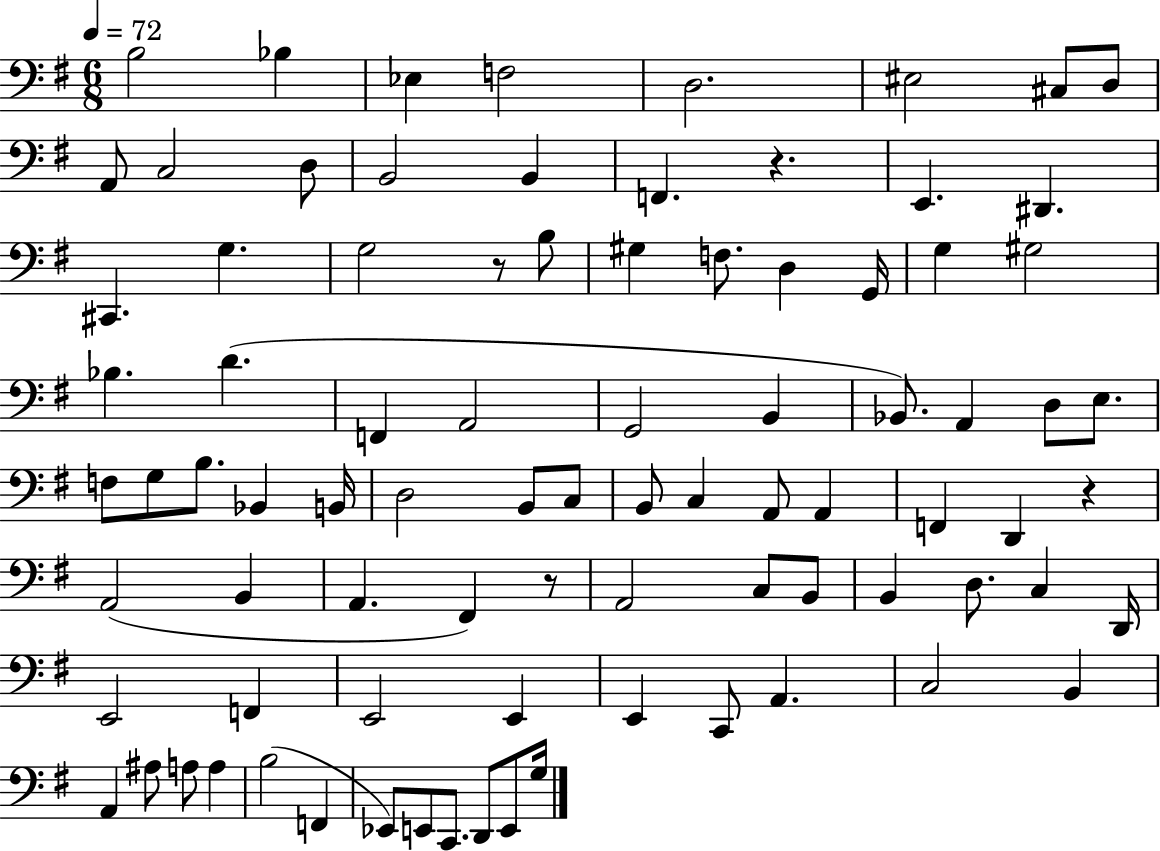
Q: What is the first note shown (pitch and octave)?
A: B3